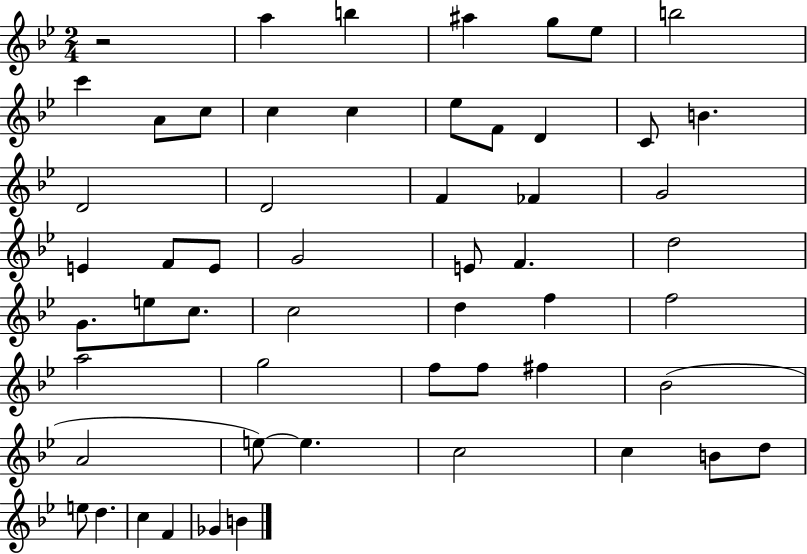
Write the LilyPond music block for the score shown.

{
  \clef treble
  \numericTimeSignature
  \time 2/4
  \key bes \major
  r2 | a''4 b''4 | ais''4 g''8 ees''8 | b''2 | \break c'''4 a'8 c''8 | c''4 c''4 | ees''8 f'8 d'4 | c'8 b'4. | \break d'2 | d'2 | f'4 fes'4 | g'2 | \break e'4 f'8 e'8 | g'2 | e'8 f'4. | d''2 | \break g'8. e''8 c''8. | c''2 | d''4 f''4 | f''2 | \break a''2 | g''2 | f''8 f''8 fis''4 | bes'2( | \break a'2 | e''8~) e''4. | c''2 | c''4 b'8 d''8 | \break e''8 d''4. | c''4 f'4 | ges'4 b'4 | \bar "|."
}